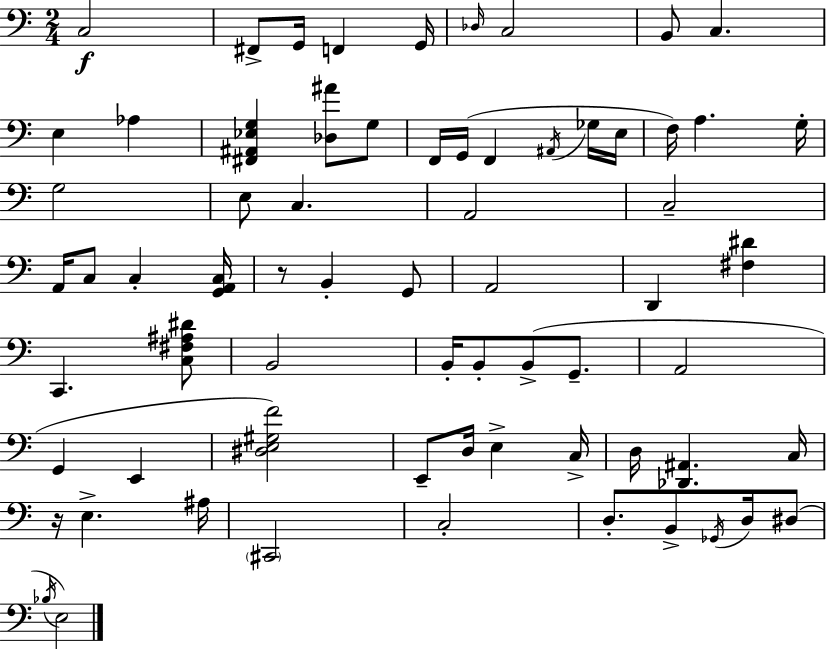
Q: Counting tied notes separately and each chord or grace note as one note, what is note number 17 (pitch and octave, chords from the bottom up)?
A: F2